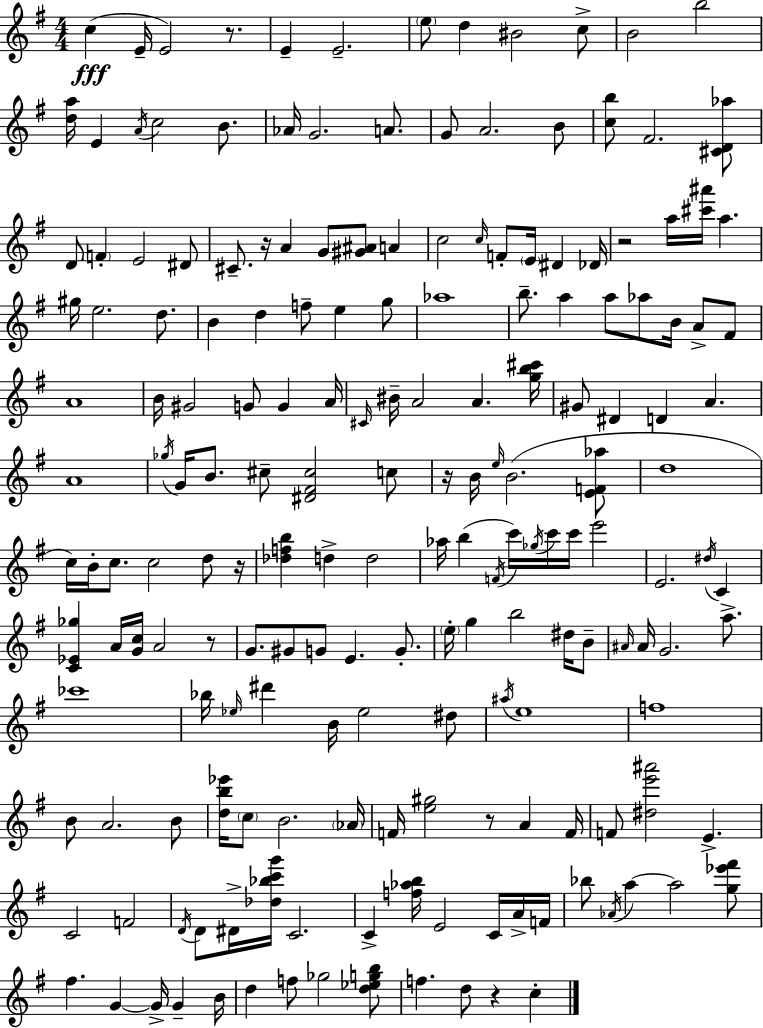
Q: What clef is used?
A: treble